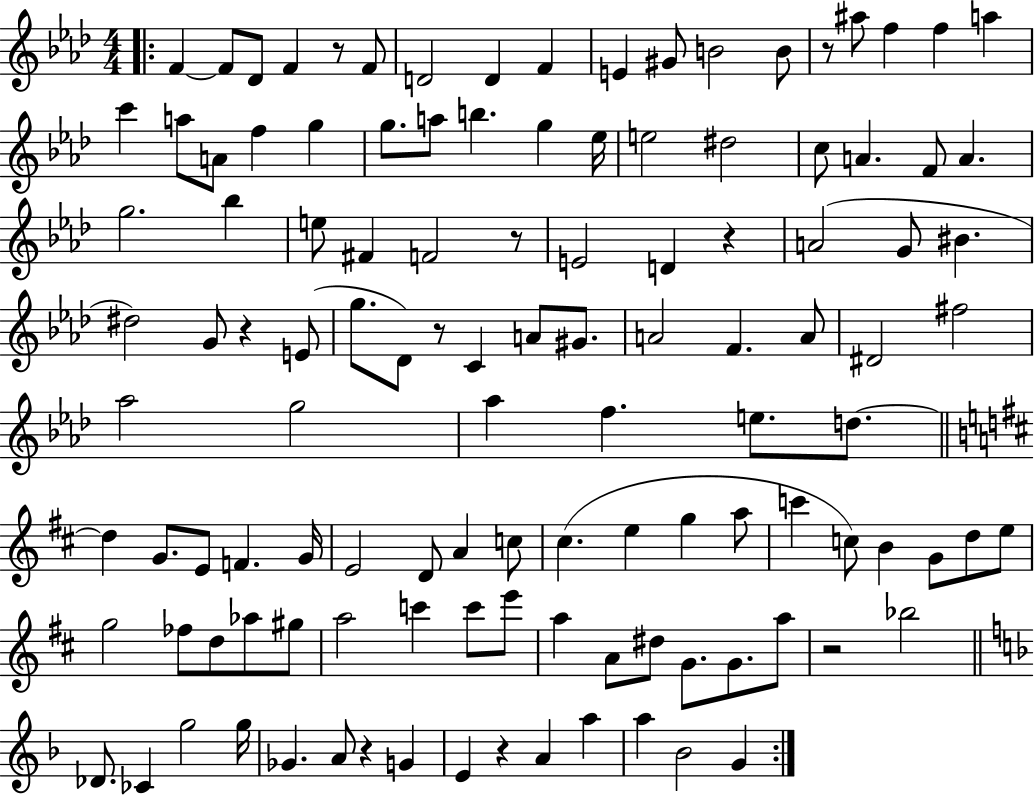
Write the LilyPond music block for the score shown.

{
  \clef treble
  \numericTimeSignature
  \time 4/4
  \key aes \major
  \repeat volta 2 { \bar ".|:" f'4~ f'8 des'8 f'4 r8 f'8 | d'2 d'4 f'4 | e'4 gis'8 b'2 b'8 | r8 ais''8 f''4 f''4 a''4 | \break c'''4 a''8 a'8 f''4 g''4 | g''8. a''8 b''4. g''4 ees''16 | e''2 dis''2 | c''8 a'4. f'8 a'4. | \break g''2. bes''4 | e''8 fis'4 f'2 r8 | e'2 d'4 r4 | a'2( g'8 bis'4. | \break dis''2) g'8 r4 e'8( | g''8. des'8) r8 c'4 a'8 gis'8. | a'2 f'4. a'8 | dis'2 fis''2 | \break aes''2 g''2 | aes''4 f''4. e''8. d''8.~ | \bar "||" \break \key d \major d''4 g'8. e'8 f'4. g'16 | e'2 d'8 a'4 c''8 | cis''4.( e''4 g''4 a''8 | c'''4 c''8) b'4 g'8 d''8 e''8 | \break g''2 fes''8 d''8 aes''8 gis''8 | a''2 c'''4 c'''8 e'''8 | a''4 a'8 dis''8 g'8. g'8. a''8 | r2 bes''2 | \break \bar "||" \break \key f \major des'8. ces'4 g''2 g''16 | ges'4. a'8 r4 g'4 | e'4 r4 a'4 a''4 | a''4 bes'2 g'4 | \break }
}